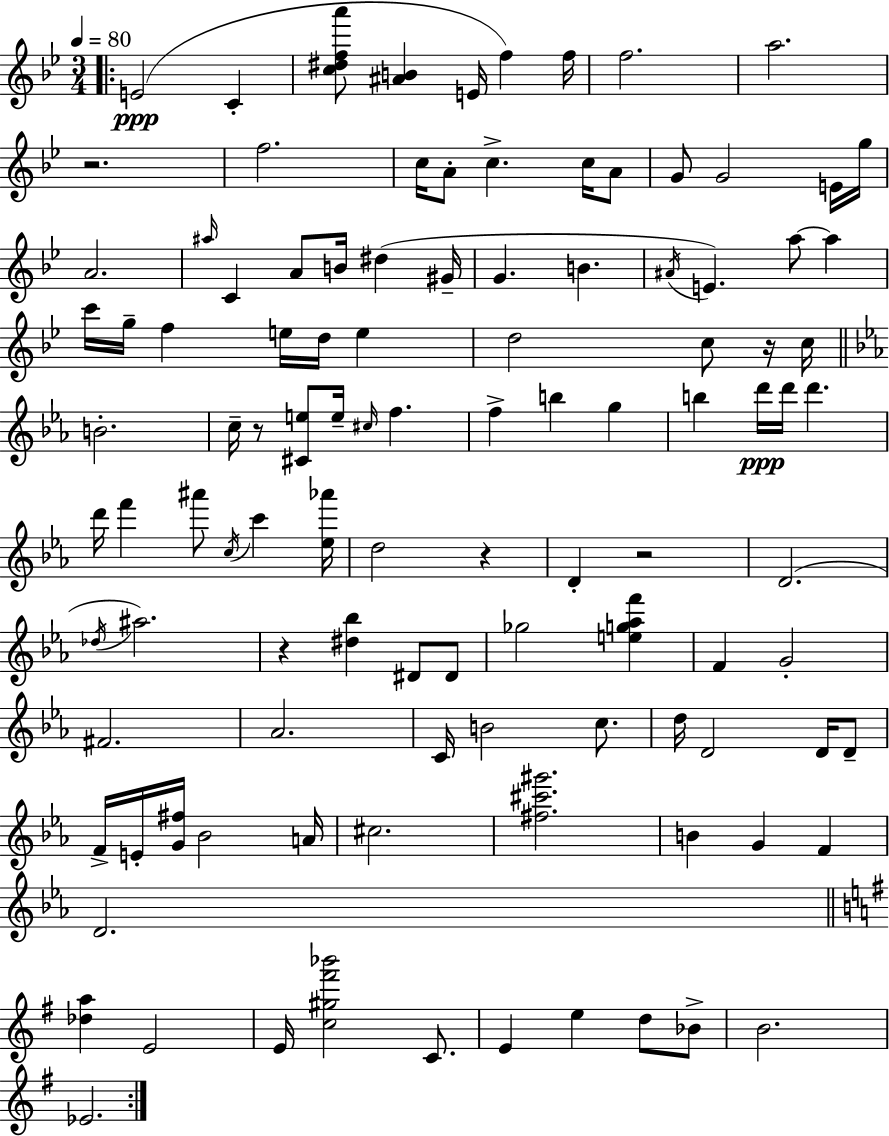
{
  \clef treble
  \numericTimeSignature
  \time 3/4
  \key bes \major
  \tempo 4 = 80
  \repeat volta 2 { \bar ".|:" e'2(\ppp c'4-. | <c'' dis'' f'' a'''>8 <ais' b'>4 e'16 f''4) f''16 | f''2. | a''2. | \break r2. | f''2. | c''16 a'8-. c''4.-> c''16 a'8 | g'8 g'2 e'16 g''16 | \break a'2. | \grace { ais''16 } c'4 a'8 b'16 dis''4( gis'16-- | g'4. b'4. | \acciaccatura { ais'16 }) e'4. a''8~ a''4 | \break c'''16 g''16-- f''4 e''16 d''16 e''4 | d''2 c''8 r16 c''16 | \bar "||" \break \key ees \major b'2.-. | c''16-- r8 <cis' e''>8 e''16-- \grace { cis''16 } f''4. | f''4-> b''4 g''4 | b''4 d'''16\ppp d'''16 d'''4. | \break d'''16 f'''4 ais'''8 \acciaccatura { c''16 } c'''4 <ees'' aes'''>16 | d''2 r4 | d'4-. r2 | d'2.( | \break \acciaccatura { des''16 } ais''2.) | r4 <dis'' bes''>4 dis'8 dis'8 | ges''2 <e'' g'' aes'' f'''>4 | f'4 g'2-. | \break fis'2. | aes'2. | c'16 b'2 c''8. | d''16 d'2 d'16 d'8-- | \break f'16-> e'16-. <g' fis''>16 bes'2 a'16 | cis''2. | <fis'' cis''' gis'''>2. | b'4 g'4 f'4 | \break d'2. | \bar "||" \break \key e \minor <des'' a''>4 e'2 | e'16 <c'' gis'' fis''' bes'''>2 c'8. | e'4 e''4 d''8 bes'8-> | b'2. | \break ees'2. | }
}